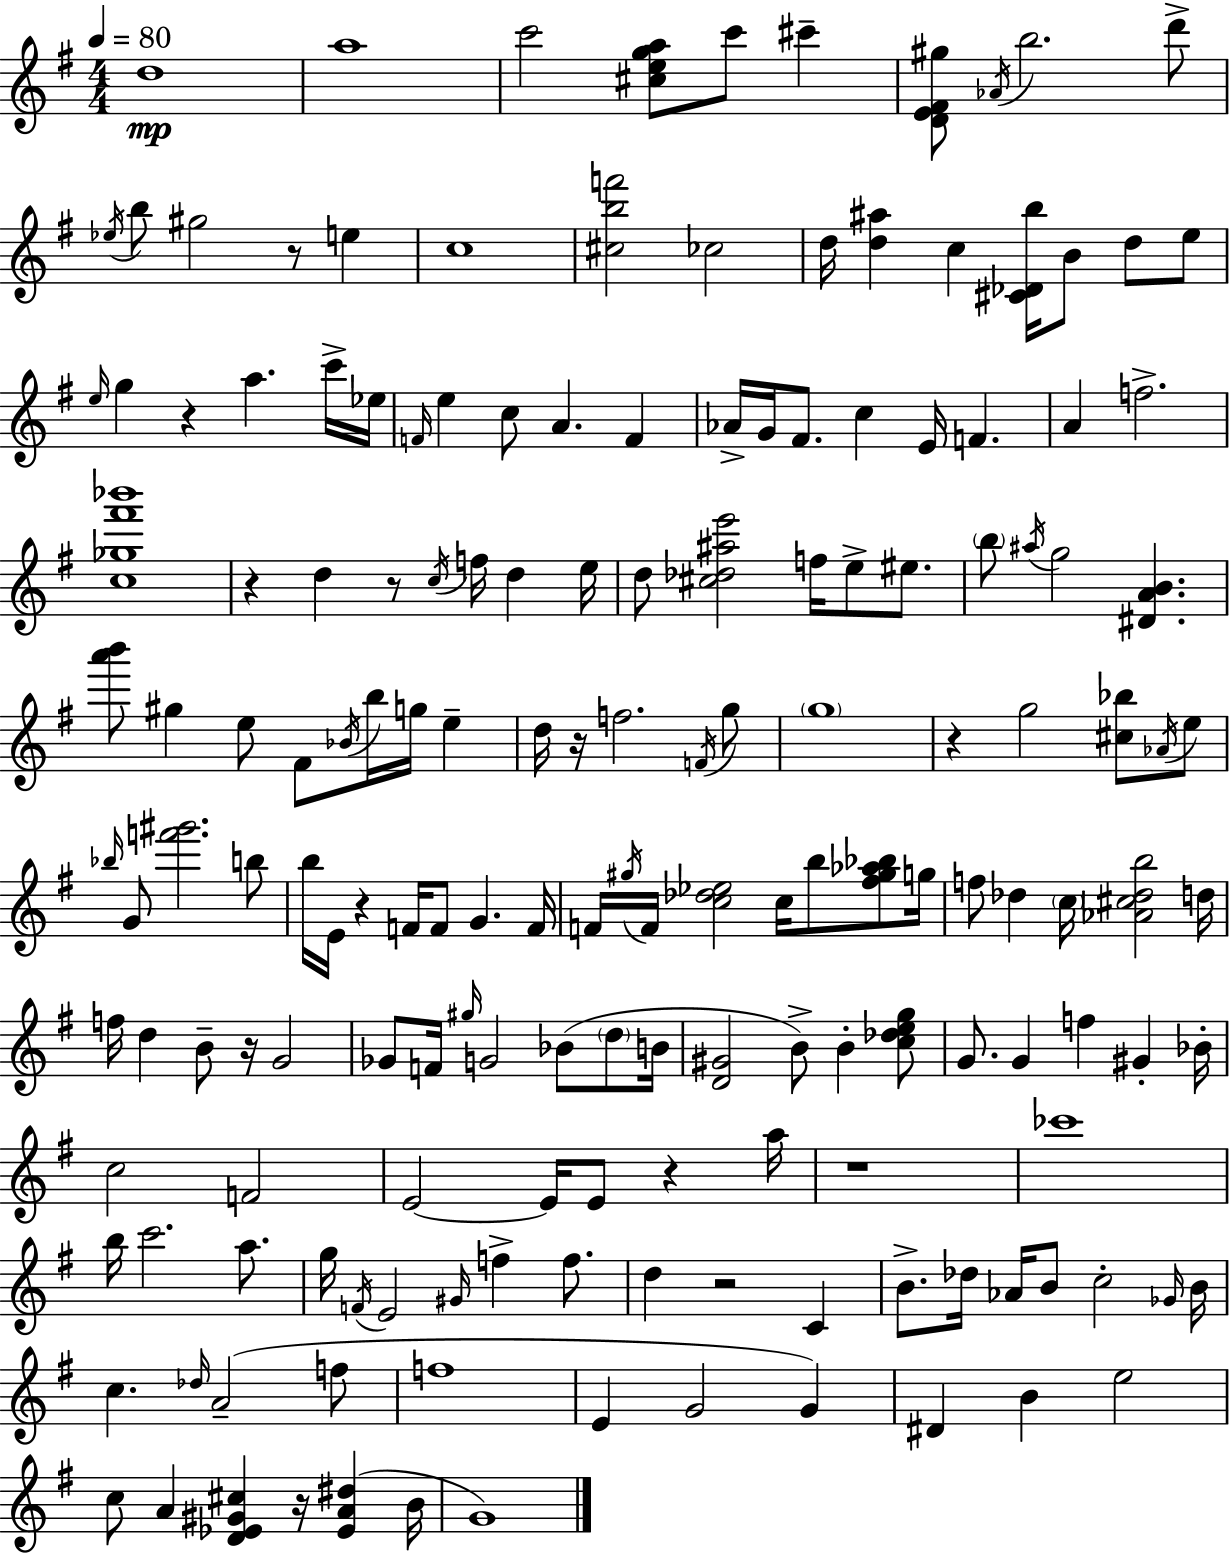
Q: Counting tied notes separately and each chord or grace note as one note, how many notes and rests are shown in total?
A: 171